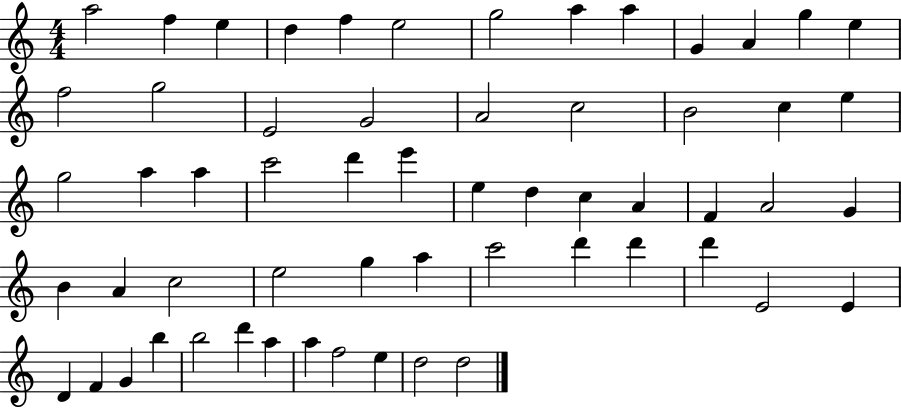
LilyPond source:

{
  \clef treble
  \numericTimeSignature
  \time 4/4
  \key c \major
  a''2 f''4 e''4 | d''4 f''4 e''2 | g''2 a''4 a''4 | g'4 a'4 g''4 e''4 | \break f''2 g''2 | e'2 g'2 | a'2 c''2 | b'2 c''4 e''4 | \break g''2 a''4 a''4 | c'''2 d'''4 e'''4 | e''4 d''4 c''4 a'4 | f'4 a'2 g'4 | \break b'4 a'4 c''2 | e''2 g''4 a''4 | c'''2 d'''4 d'''4 | d'''4 e'2 e'4 | \break d'4 f'4 g'4 b''4 | b''2 d'''4 a''4 | a''4 f''2 e''4 | d''2 d''2 | \break \bar "|."
}